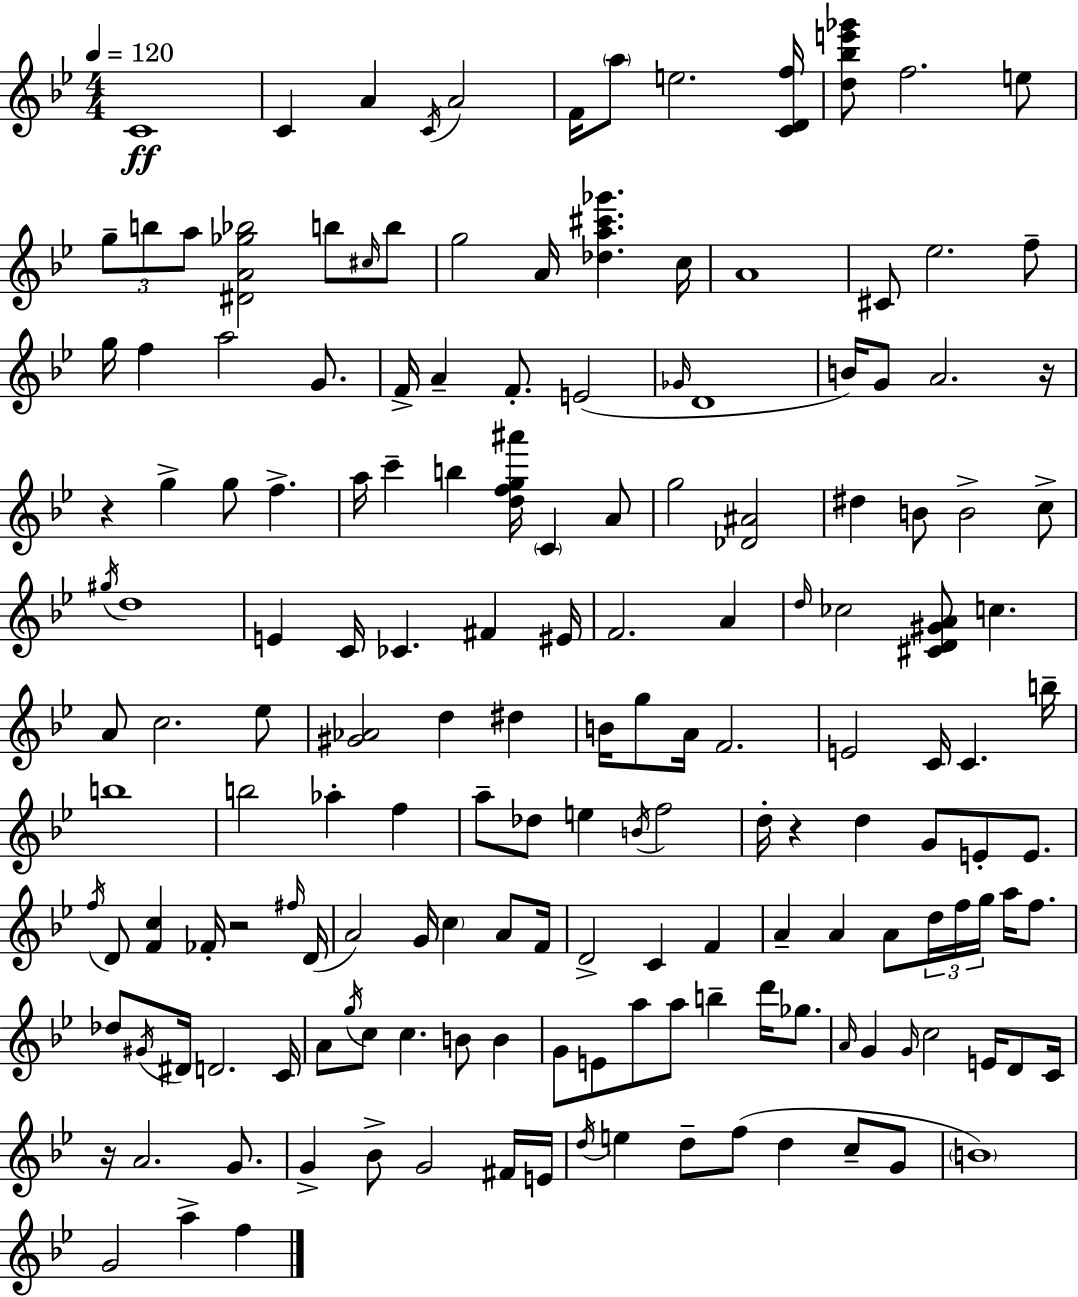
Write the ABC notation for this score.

X:1
T:
M:4/4
L:1/8
Q:1/4=120
K:Gm
!ff!C8 | C2 A2 {/C/2} A4 | F/2 a =e6 [CDf]/2 | [db=e'_g'] f6 =e |
(3!tenuto!g =b a [^DA_g_b]4 =b {^c/2} =b | g4 A/2 [_da^c'_g']3 =c/2 | A8 | ^C e6 !tenuto!f |
g/2 f2 a4 G3/2 | !accent!F/2 !tenuto!A2 .F3/2 (=E4 | {_G/2} D8 | =B/2) G A6 z/2 |
z2 !accent!g2 g !accent!f3 | a/2 !tenuto!c'2 =b2 [dfg^a']/2 C2 =A | g4 [_D^A]4 | ^d2 =B !accent!=B4 !accent!c |
{/^g/2} d8 | =E2 C/2 _C3 ^F2 ^E/2 | F6 A2 | {d/2} _c4 [^CD^GA] =c3 |
A c6 e | [^G_A]4 d2 ^d2 | =B/2 g A/2 F6 | =E4 C/2 C3 !tenuto!=b/2 |
=b8 | =b4 ._a2 f2 | !tenuto!a _d =e2 {/=B/2} f4 | .d/2 z2 d2 G .=E =E3/2 |
{/f/2} D [Fc]2 ._F/2 z4 {^f/2} (D/2 | A4) G/2 c2 A F/2 | !accent!D4 C2 F2 | !tenuto!A2 A2 A (3d/2 f/2 g/2 a/2 f3/2 |
_d {/^G/2} ^D/2 =D6 C/2 | A {/g/2} c c3 =B =B2 | G =E a a !tenuto!=b2 d'/2 _g3/2 | {A/2} G2 {G/2} c4 =E/2 D C/2 |
z/2 A6 G3/2 | !accent!G2 !accent!B G4 ^F/2 =E/2 | {/d/2} =e2 !tenuto!d (f d2 !tenuto!c G | =B8) |
G4 !accent!a2 f2 |]